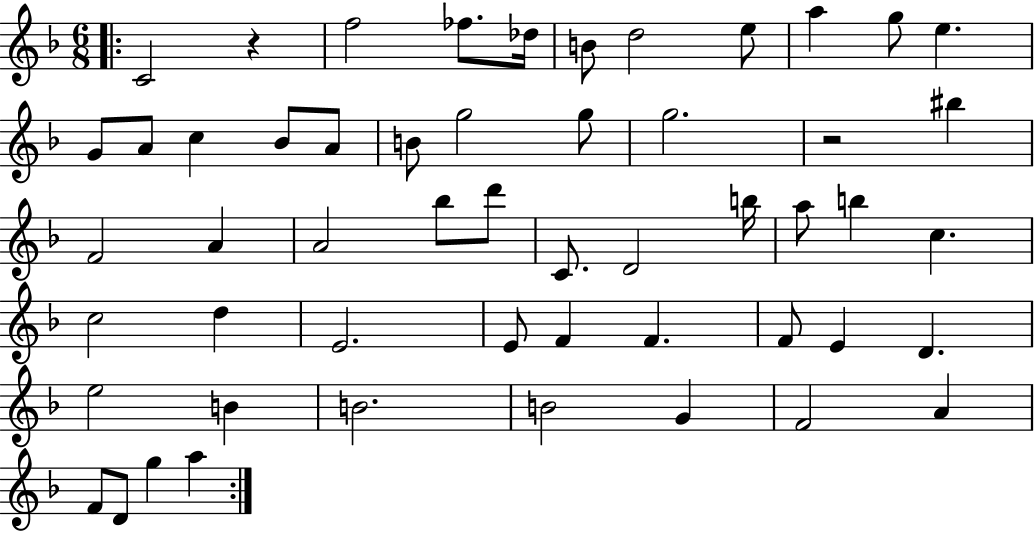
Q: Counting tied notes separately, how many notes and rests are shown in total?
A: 53